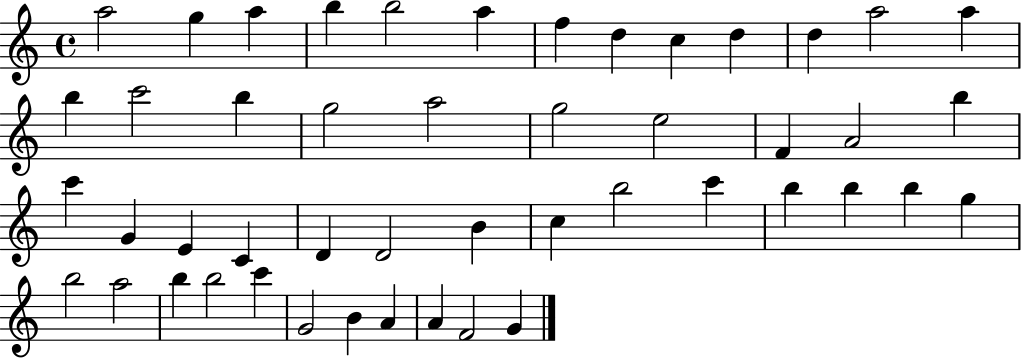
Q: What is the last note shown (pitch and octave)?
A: G4